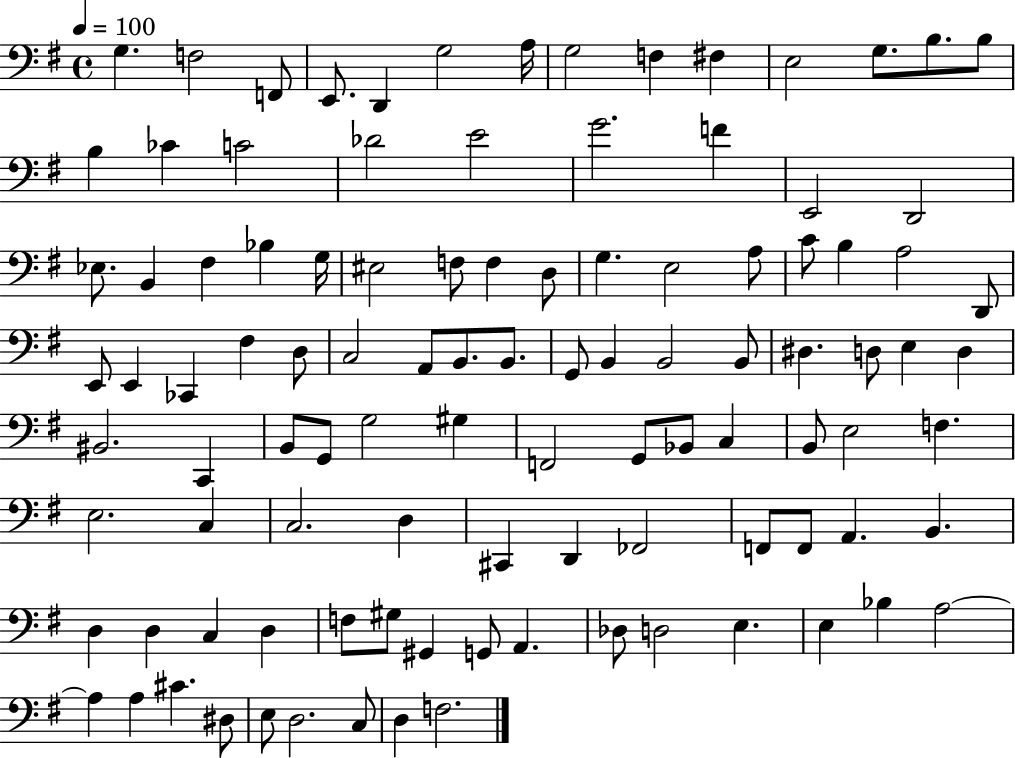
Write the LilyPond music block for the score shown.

{
  \clef bass
  \time 4/4
  \defaultTimeSignature
  \key g \major
  \tempo 4 = 100
  g4. f2 f,8 | e,8. d,4 g2 a16 | g2 f4 fis4 | e2 g8. b8. b8 | \break b4 ces'4 c'2 | des'2 e'2 | g'2. f'4 | e,2 d,2 | \break ees8. b,4 fis4 bes4 g16 | eis2 f8 f4 d8 | g4. e2 a8 | c'8 b4 a2 d,8 | \break e,8 e,4 ces,4 fis4 d8 | c2 a,8 b,8. b,8. | g,8 b,4 b,2 b,8 | dis4. d8 e4 d4 | \break bis,2. c,4 | b,8 g,8 g2 gis4 | f,2 g,8 bes,8 c4 | b,8 e2 f4. | \break e2. c4 | c2. d4 | cis,4 d,4 fes,2 | f,8 f,8 a,4. b,4. | \break d4 d4 c4 d4 | f8 gis8 gis,4 g,8 a,4. | des8 d2 e4. | e4 bes4 a2~ | \break a4 a4 cis'4. dis8 | e8 d2. c8 | d4 f2. | \bar "|."
}